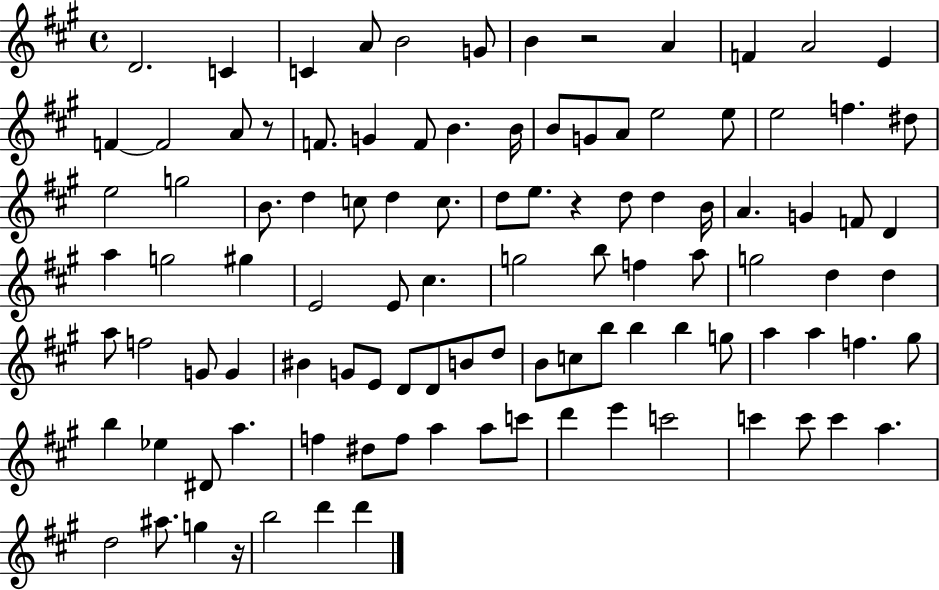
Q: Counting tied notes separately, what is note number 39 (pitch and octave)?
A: B4